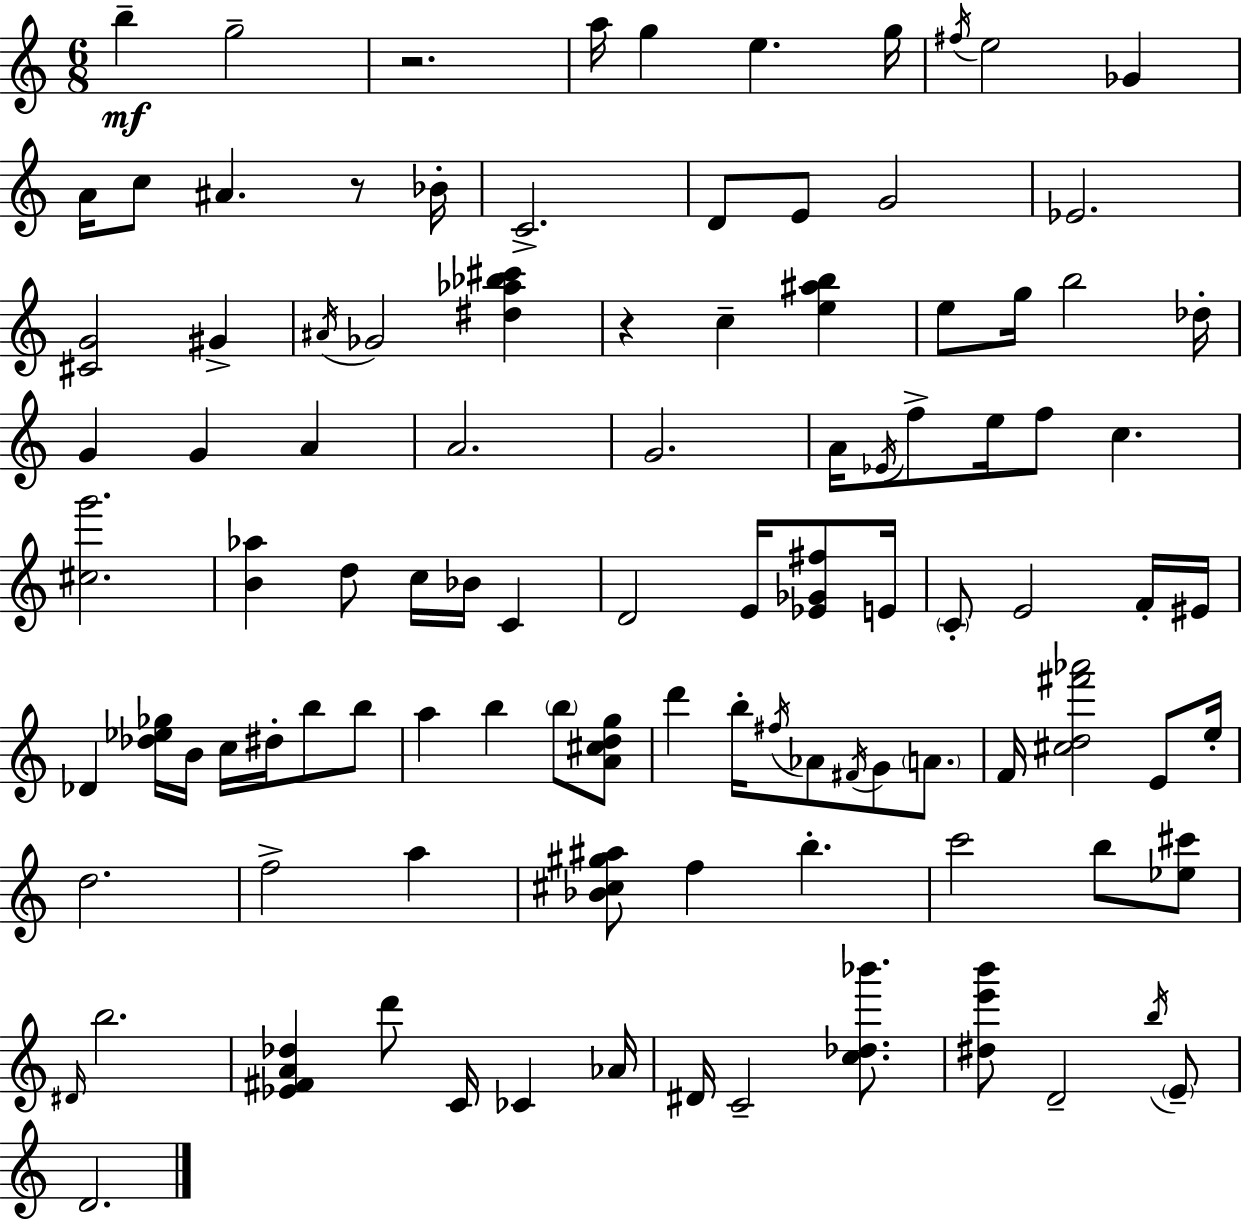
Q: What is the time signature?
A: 6/8